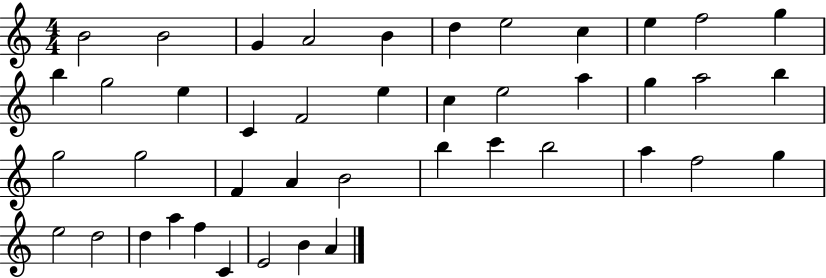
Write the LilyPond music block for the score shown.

{
  \clef treble
  \numericTimeSignature
  \time 4/4
  \key c \major
  b'2 b'2 | g'4 a'2 b'4 | d''4 e''2 c''4 | e''4 f''2 g''4 | \break b''4 g''2 e''4 | c'4 f'2 e''4 | c''4 e''2 a''4 | g''4 a''2 b''4 | \break g''2 g''2 | f'4 a'4 b'2 | b''4 c'''4 b''2 | a''4 f''2 g''4 | \break e''2 d''2 | d''4 a''4 f''4 c'4 | e'2 b'4 a'4 | \bar "|."
}